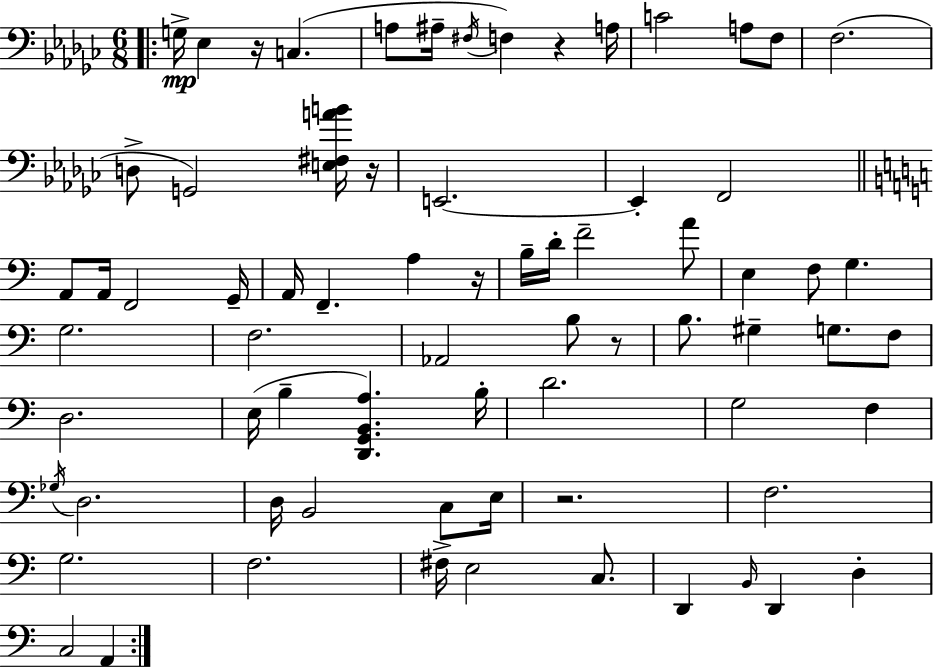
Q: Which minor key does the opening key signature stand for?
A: Eb minor